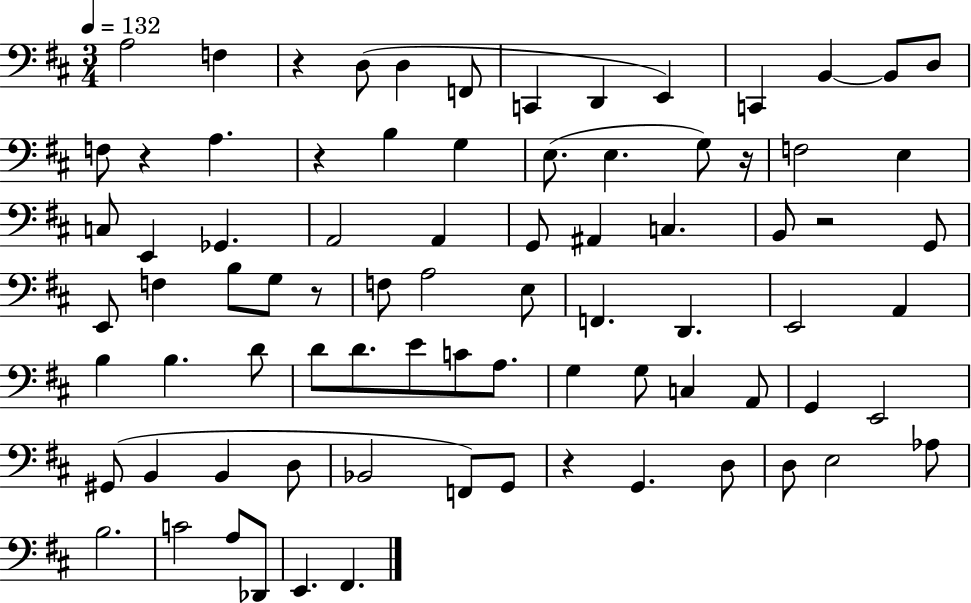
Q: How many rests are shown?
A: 7